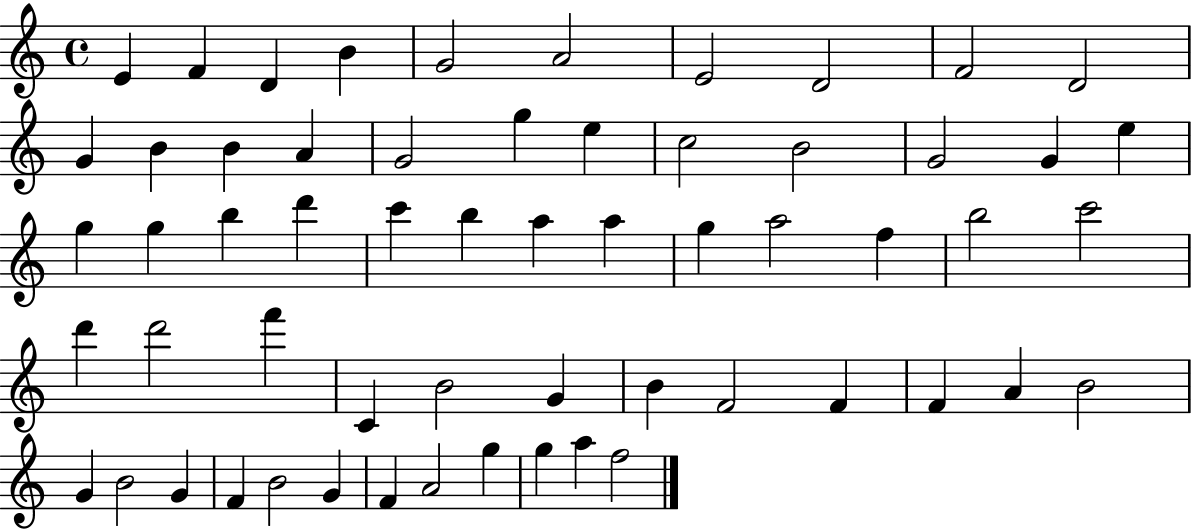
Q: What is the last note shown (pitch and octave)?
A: F5